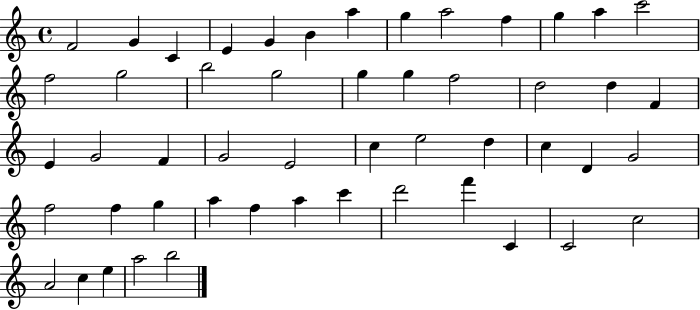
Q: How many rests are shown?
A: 0